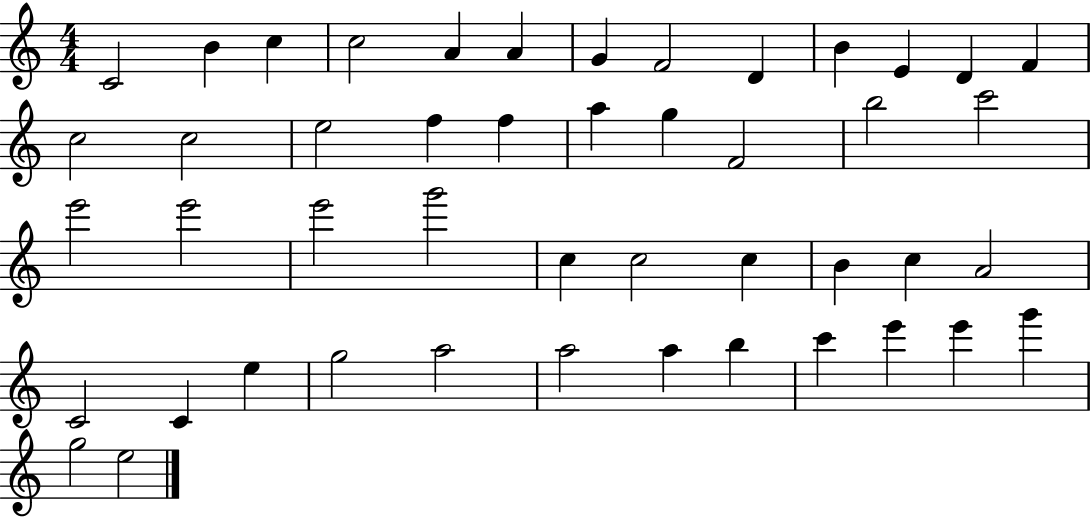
X:1
T:
M:4/4
L:1/8
K:C
C4 B2 c2 | c4 A2 A2 | G2 F4 D2 | B2 E2 D2 F2 |
c4 c4 | e4 f2 f2 | a2 g2 F4 | b4 c'4 |
e'4 e'4 | e'4 g'4 | c2 c4 c2 | B2 c2 A4 |
C4 C2 e2 | g4 a4 | a4 a2 b2 | c'2 e'2 e'2 g'2 |
g4 e4 |]